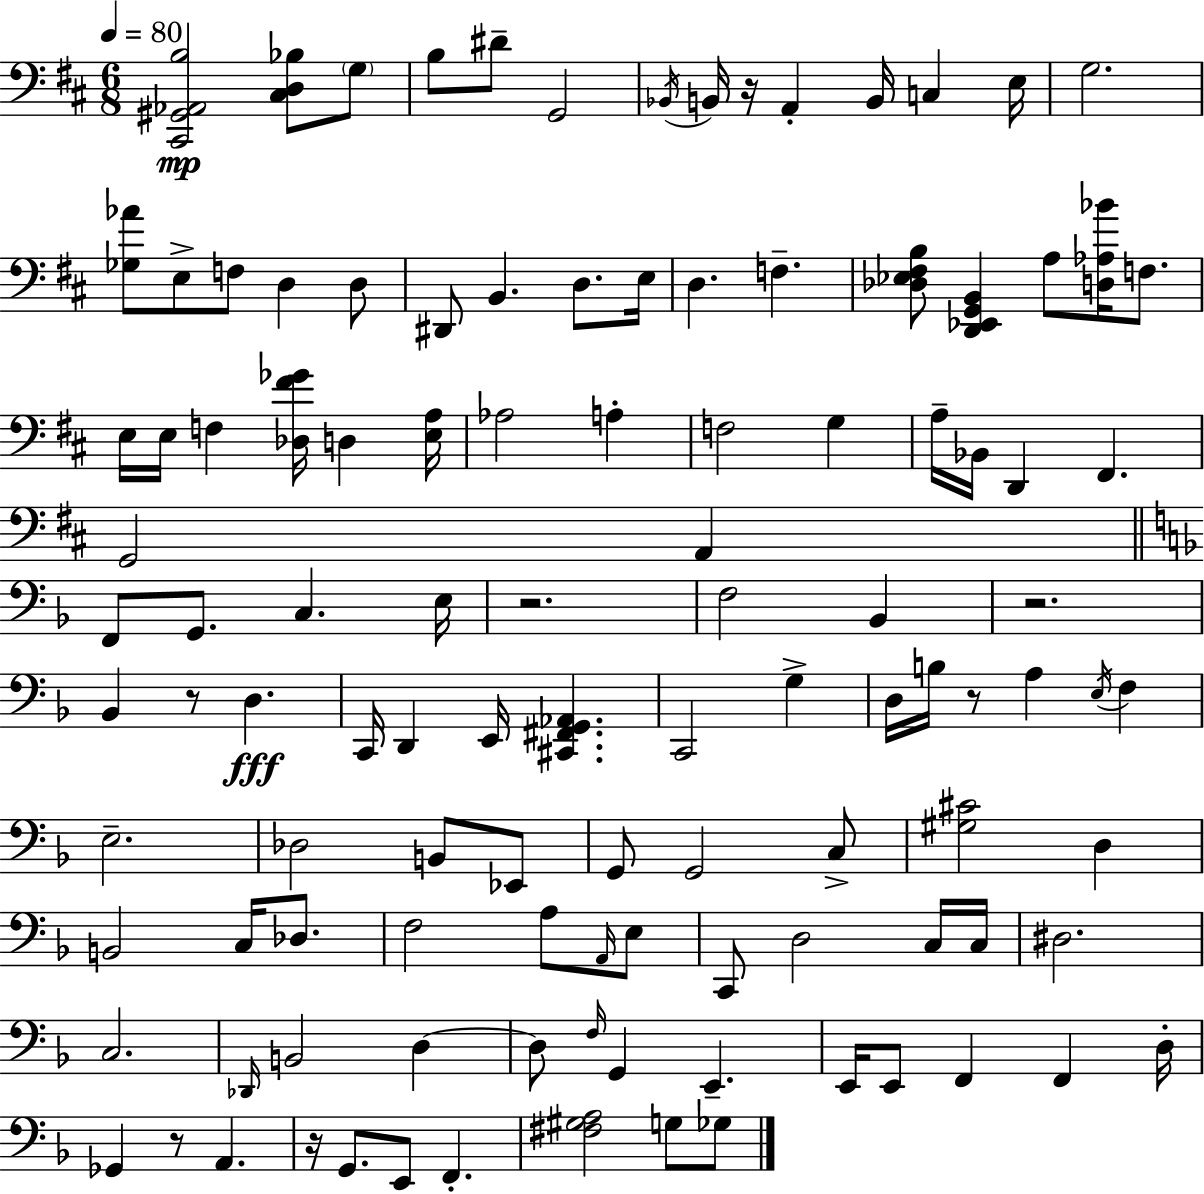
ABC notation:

X:1
T:
M:6/8
L:1/8
Q:1/4=80
K:D clef=bass
!mp![C,,^G,,_A,,B,]4 [C,D,_B,] =G, | B, !tenuto!^D G,,4 | {/_B,,/2} =B,,/2 z/2 .A,,2 =B,,/2 =C,2 E,/2 | G,6 |
[_G,_A] !accent!E, =F, D,2 D, | ^D,, B,,3 =D,3/2 E,/2 | D,3 !tenuto!=F,3 | [_D,_E,F,B,] [=D,,_E,,G,,B,,]2 A, [=D,_A,_B]/2 =F,3/2 |
E,/2 E,/2 =F,2 [_D,^F_G]/2 =D,2 [E,A,]/2 | _A,4 .=A,2 | =F,4 G,2 | !tenuto!A,/2 _B,,/2 D,,2 F,,3 |
G,,4 A,,2 ||
K:F clef=bass
F,, G,,3/2 C,3 E,/2 | z6 | F,4 B,,2 | z6 |
B,,2 z !fff!D,3 | C,,/2 D,,2 E,,/2 [^C,,^F,,G,,_A,,]3 | C,,4 !accent!G,2 | D,/2 =B,/2 z A,2 {/E,/2} F,2 |
!tenuto!E,6 | _D,4 =B,, _E,, | G,, G,,4 !accent!C, | [^G,^C]4 D,2 |
=B,,4 C,/2 _D,3/2 | F,4 A, {A,,/2} E, | C,, D,4 C,/2 C,/2 | ^D,6 |
C,6 | {_D,,/2} =B,,4 =D,2- | D, {F,/2} G,,2 !tenuto!E,,3 | E,,/2 E,, F,,2 F,,2 .D,/2 |
_G,,2 z A,,3 | z/2 G,,3/2 E,, .F,,3 | [^F,^G,A,]4 =G, _G, |]